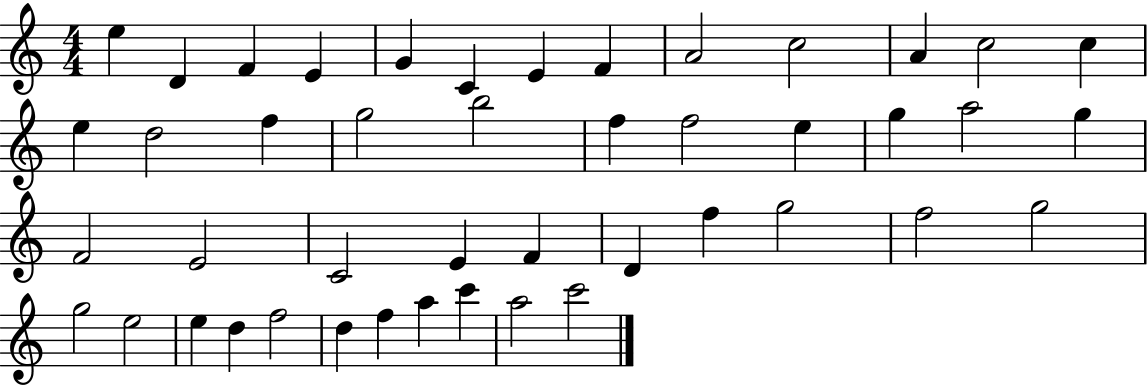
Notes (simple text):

E5/q D4/q F4/q E4/q G4/q C4/q E4/q F4/q A4/h C5/h A4/q C5/h C5/q E5/q D5/h F5/q G5/h B5/h F5/q F5/h E5/q G5/q A5/h G5/q F4/h E4/h C4/h E4/q F4/q D4/q F5/q G5/h F5/h G5/h G5/h E5/h E5/q D5/q F5/h D5/q F5/q A5/q C6/q A5/h C6/h